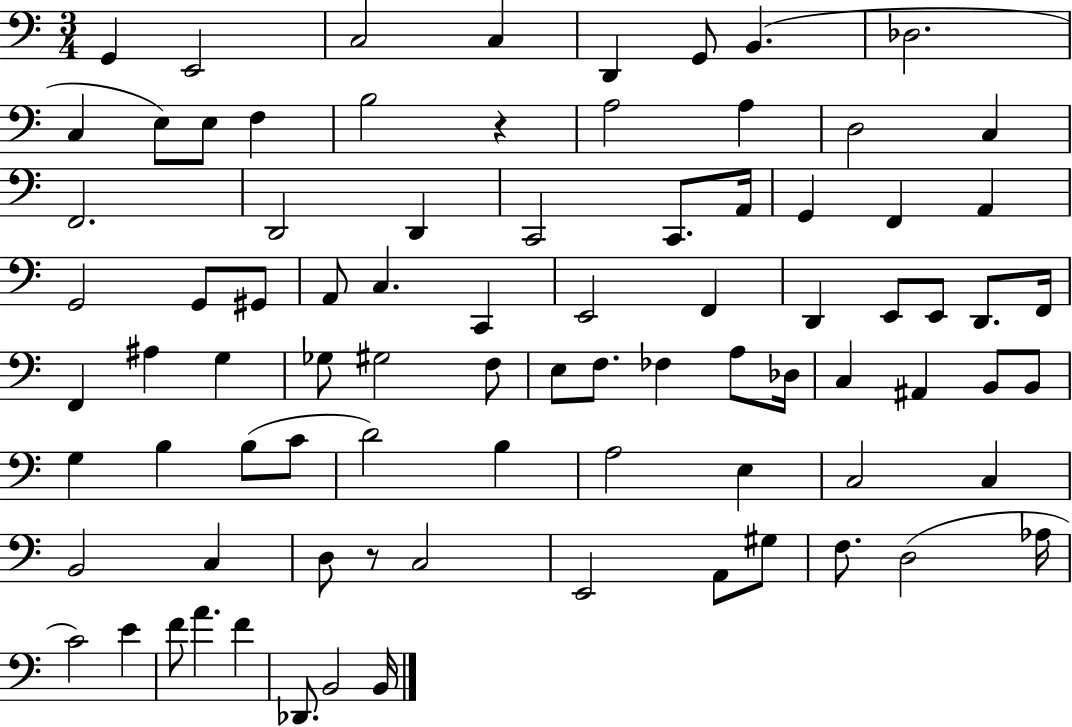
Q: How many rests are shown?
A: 2